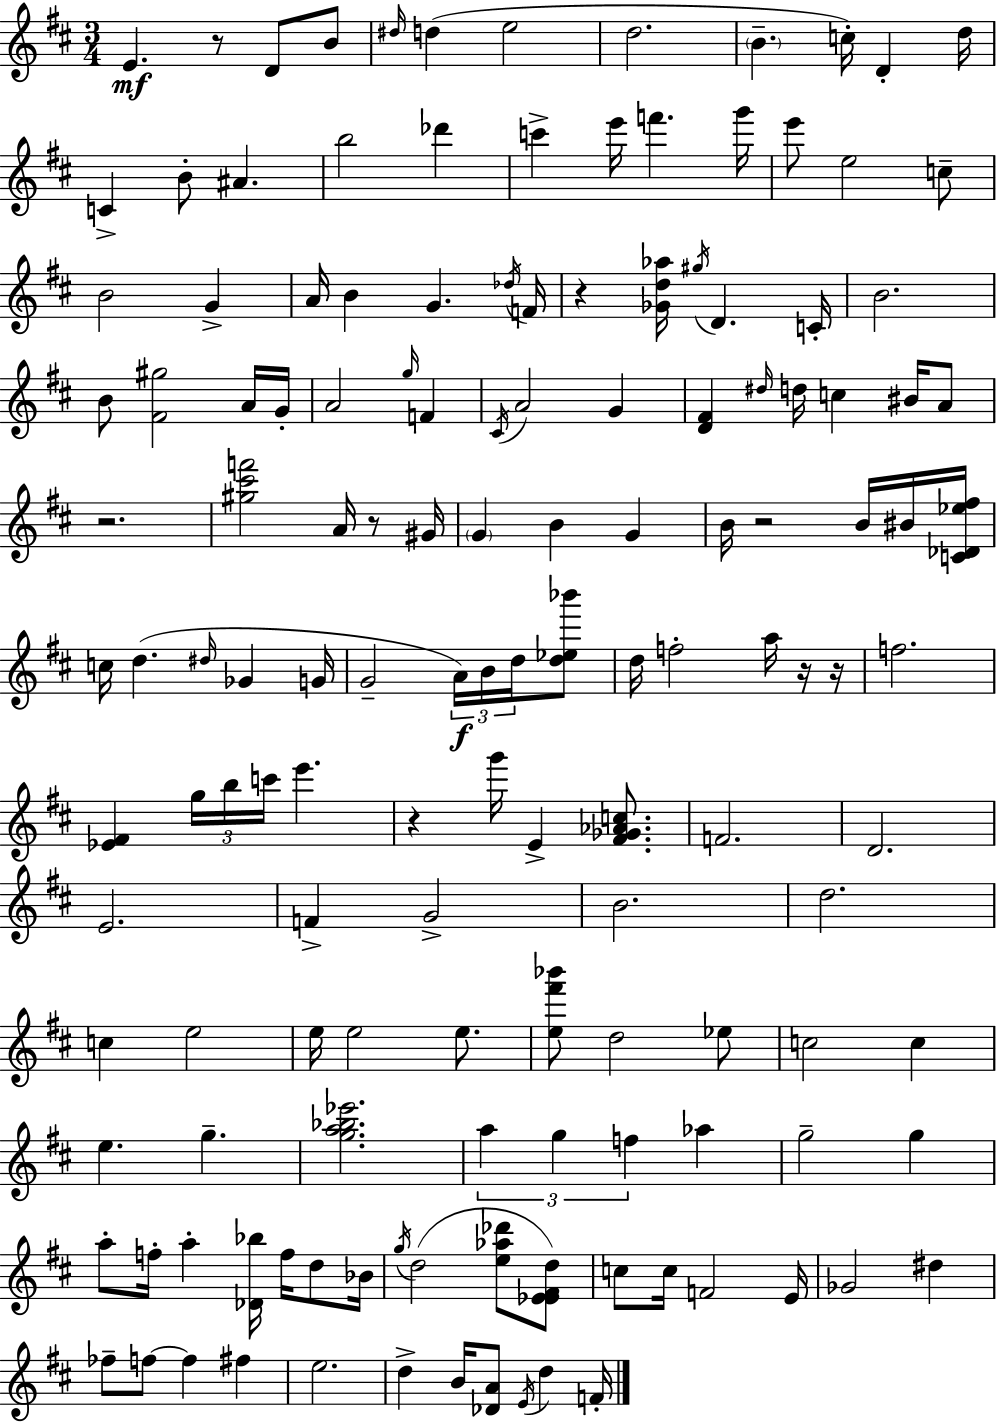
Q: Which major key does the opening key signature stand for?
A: D major